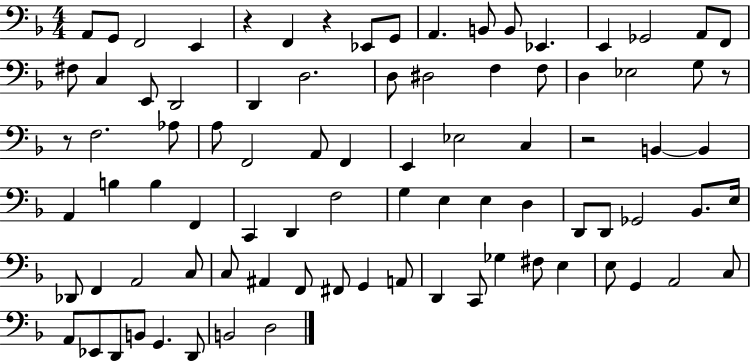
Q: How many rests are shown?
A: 5